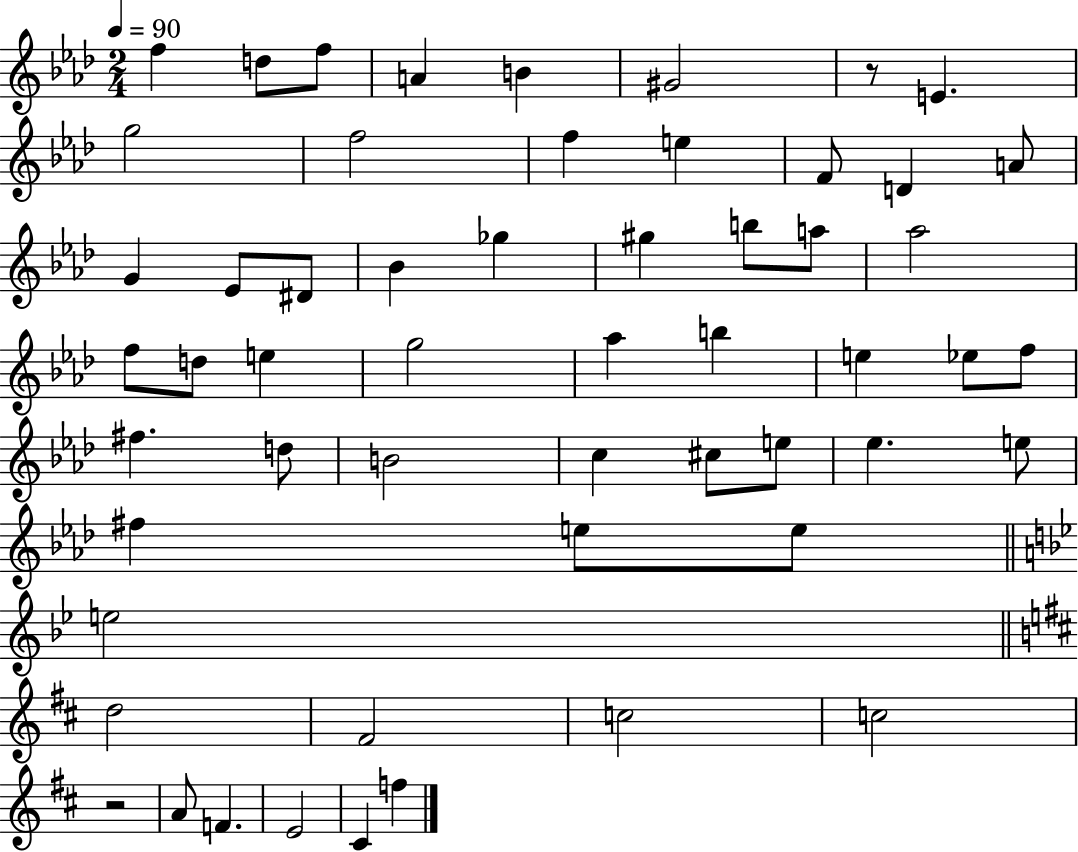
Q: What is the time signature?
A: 2/4